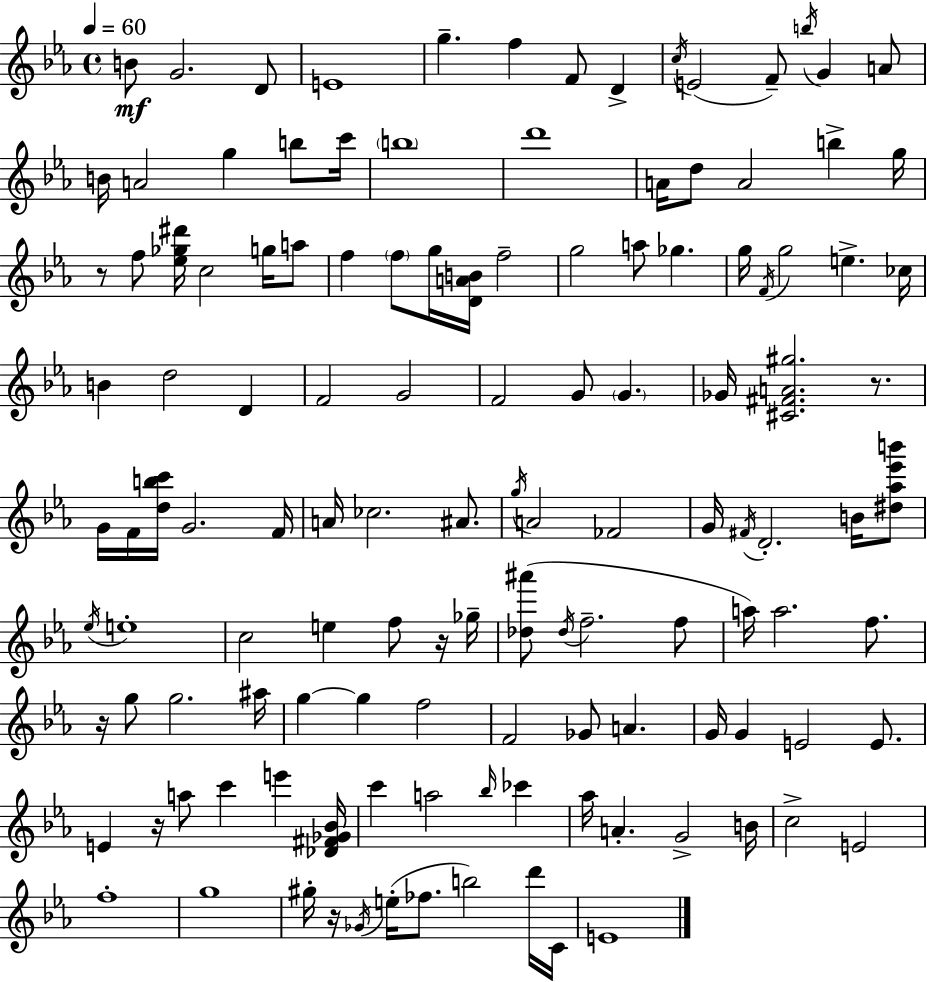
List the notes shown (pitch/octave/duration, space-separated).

B4/e G4/h. D4/e E4/w G5/q. F5/q F4/e D4/q {C5/s} E4/h F4/e {B5/s} G4/q A4/e B4/s A4/h G5/q B5/e C6/s B5/w D6/w A4/s D5/e A4/h B5/q G5/s R/e F5/e [Eb5,Gb5,D#6]/s C5/h G5/s A5/e F5/q F5/e G5/s [D4,A4,B4]/s F5/h G5/h A5/e Gb5/q. G5/s {F4/s} G5/h E5/q. Cb5/s B4/q D5/h D4/q F4/h G4/h F4/h G4/e G4/q. Gb4/s [C#4,F#4,A4,G#5]/h. R/e. G4/s F4/s [D5,B5,C6]/s G4/h. F4/s A4/s Cb5/h. A#4/e. {G5/s} A4/h Fb4/h G4/s {F#4/s} D4/h. B4/s [D#5,Ab5,Eb6,B6]/e {Eb5/s} E5/w C5/h E5/q F5/e R/s Gb5/s [Db5,A#6]/e {Db5/s} F5/h. F5/e A5/s A5/h. F5/e. R/s G5/e G5/h. A#5/s G5/q G5/q F5/h F4/h Gb4/e A4/q. G4/s G4/q E4/h E4/e. E4/q R/s A5/e C6/q E6/q [Db4,F#4,Gb4,Bb4]/s C6/q A5/h {Bb5/s} Cb6/q Ab5/s A4/q. G4/h B4/s C5/h E4/h F5/w G5/w G#5/s R/s {Gb4/s} E5/s Fb5/e. B5/h D6/s C4/s E4/w